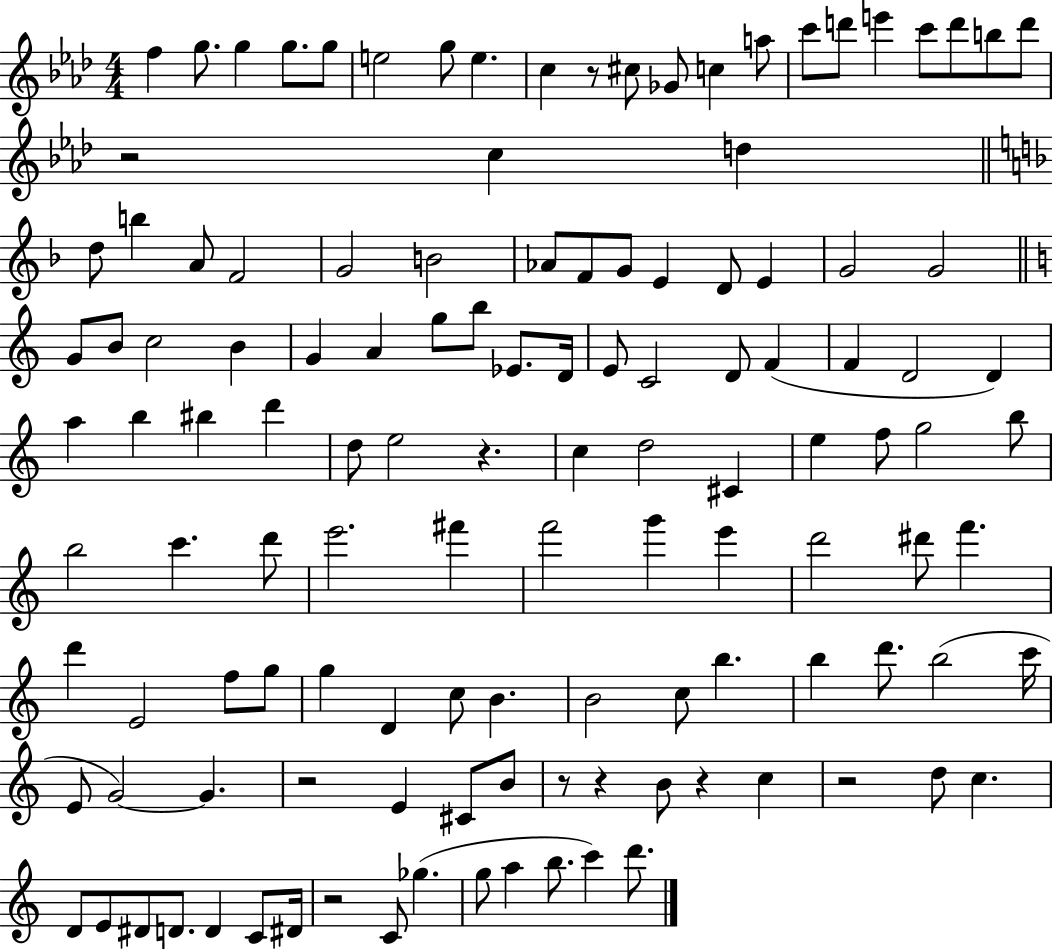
X:1
T:
M:4/4
L:1/8
K:Ab
f2 g3/2 g2 g3/2 g | =e4 g =e3 | c2 z ^c _G =c2 =a | c' =d' =e'2 c' =d' =b =d' |
z4 c2 =d2 ||
K:Dm
d =b2 A F4 | G4 =B4 | _A F G E2 D E2 | G4 G4 ||
K:Am
G B c4 B2 | G2 A2 g b _E3/2 D/2 | E C4 D (F2 | F2 D4 D2) |
a2 b2 ^b2 d'2 | d e4 z3 | c2 d4 ^C2 | e2 f g4 b |
b4 c'3 d' | e'6 ^f'2 | f'4 g'2 e'2 | d'4 ^d' f'3 |
d'2 E4 f g | g2 D2 c B3 | B4 c b3 | b2 d'3/2 (b4 c'/2 |
E G4-) G3 | z4 E2 ^C B | z z2 B z2 c2 | z4 d c3 |
D E ^D =D3/2 =D2 C ^D/2 | z4 C (_g3 | g a2 b3/2 c'2) d'3/2 |]